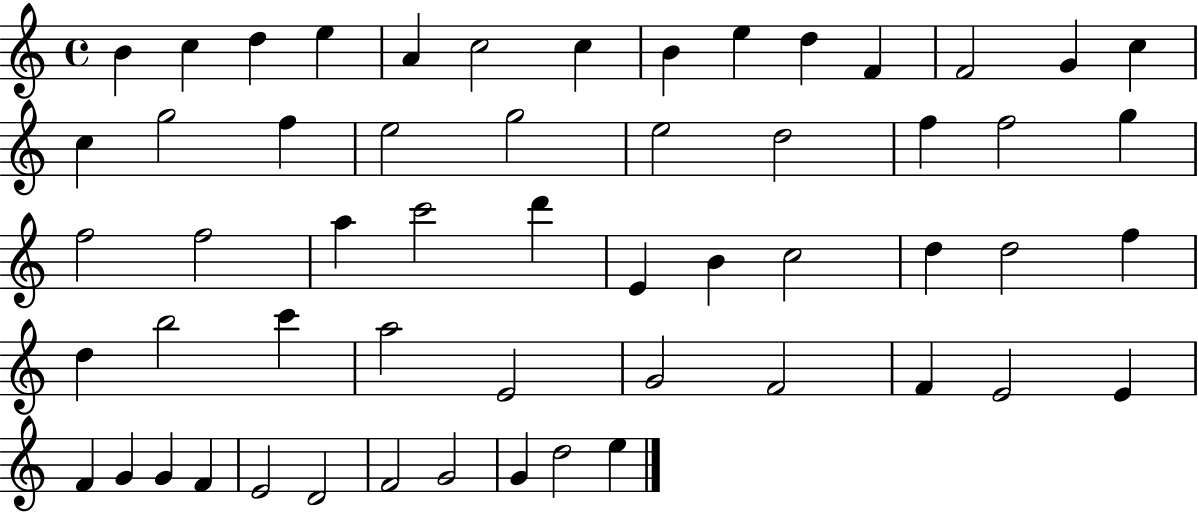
B4/q C5/q D5/q E5/q A4/q C5/h C5/q B4/q E5/q D5/q F4/q F4/h G4/q C5/q C5/q G5/h F5/q E5/h G5/h E5/h D5/h F5/q F5/h G5/q F5/h F5/h A5/q C6/h D6/q E4/q B4/q C5/h D5/q D5/h F5/q D5/q B5/h C6/q A5/h E4/h G4/h F4/h F4/q E4/h E4/q F4/q G4/q G4/q F4/q E4/h D4/h F4/h G4/h G4/q D5/h E5/q